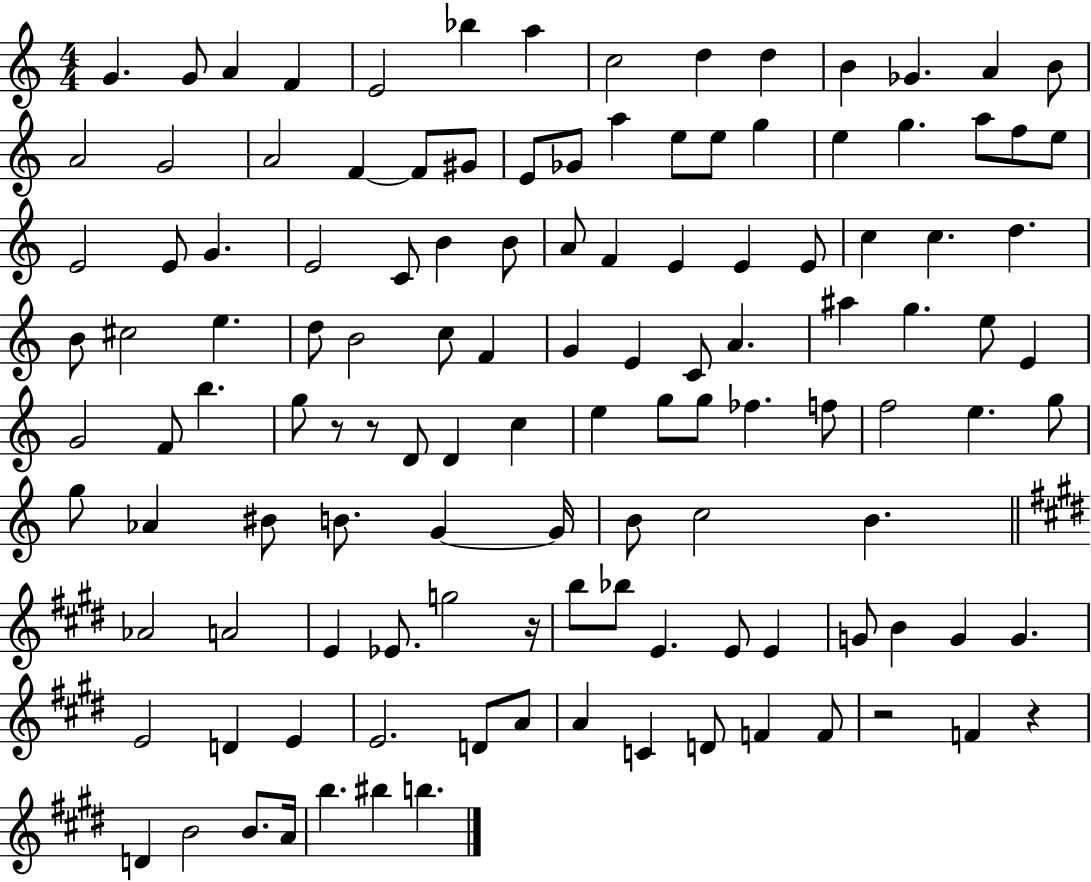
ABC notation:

X:1
T:
M:4/4
L:1/8
K:C
G3 G A2 F2 | E4 _b2 a2 | c4 d2 d2 | B2 _G3 A2 B |
A4 G4 | A4 F2- F ^G | E _G a2 e e =g2 | e2 g3 a f e |
E4 E G3 | E4 C B2 B | A F2 E2 E2 E | c2 c3 d3 |
B ^c4 e3 | d B4 c F2 | G2 E2 C A3 | ^a2 g3 e E2 |
G4 F b3 | g z z D D2 c2 | e2 g g _f3 =f | f4 e3 g |
g _A2 ^B =B3/2 G2- G/2 | B c4 B3 ||
K:E
_A4 =A4 | E2 _E3/2 =g4 z/2 | b _b E3 E E2 | =G B2 =G2 =G3 |
E4 =D2 E2 | E6 =D A | A2 =C2 =D =F2 =F | z4 =F2 z2 |
=D2 B4 B3/2 A/2 | b3 ^b2 =b3 |]